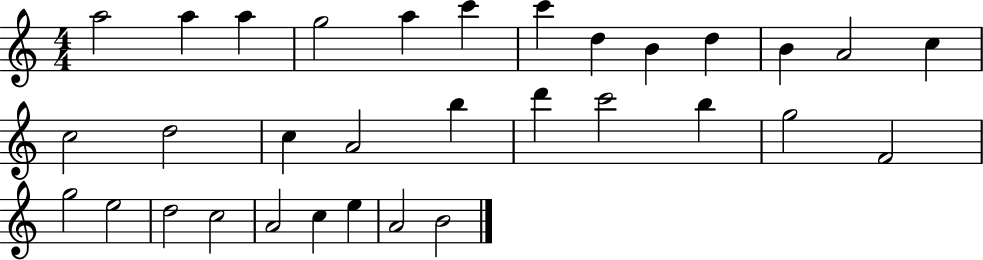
A5/h A5/q A5/q G5/h A5/q C6/q C6/q D5/q B4/q D5/q B4/q A4/h C5/q C5/h D5/h C5/q A4/h B5/q D6/q C6/h B5/q G5/h F4/h G5/h E5/h D5/h C5/h A4/h C5/q E5/q A4/h B4/h